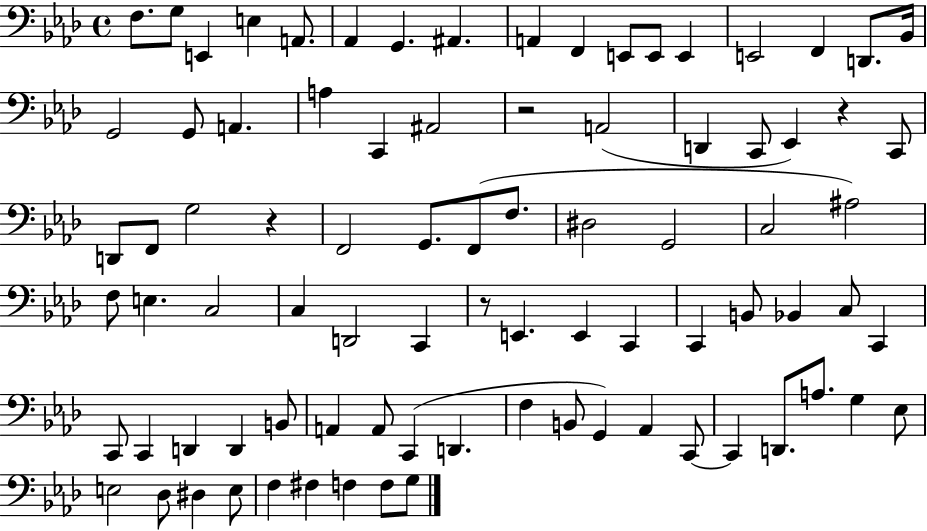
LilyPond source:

{
  \clef bass
  \time 4/4
  \defaultTimeSignature
  \key aes \major
  f8. g8 e,4 e4 a,8. | aes,4 g,4. ais,4. | a,4 f,4 e,8 e,8 e,4 | e,2 f,4 d,8. bes,16 | \break g,2 g,8 a,4. | a4 c,4 ais,2 | r2 a,2( | d,4 c,8 ees,4) r4 c,8 | \break d,8 f,8 g2 r4 | f,2 g,8. f,8( f8. | dis2 g,2 | c2 ais2) | \break f8 e4. c2 | c4 d,2 c,4 | r8 e,4. e,4 c,4 | c,4 b,8 bes,4 c8 c,4 | \break c,8 c,4 d,4 d,4 b,8 | a,4 a,8 c,4( d,4. | f4 b,8 g,4) aes,4 c,8~ | c,4 d,8. a8. g4 ees8 | \break e2 des8 dis4 e8 | f4 fis4 f4 f8 g8 | \bar "|."
}